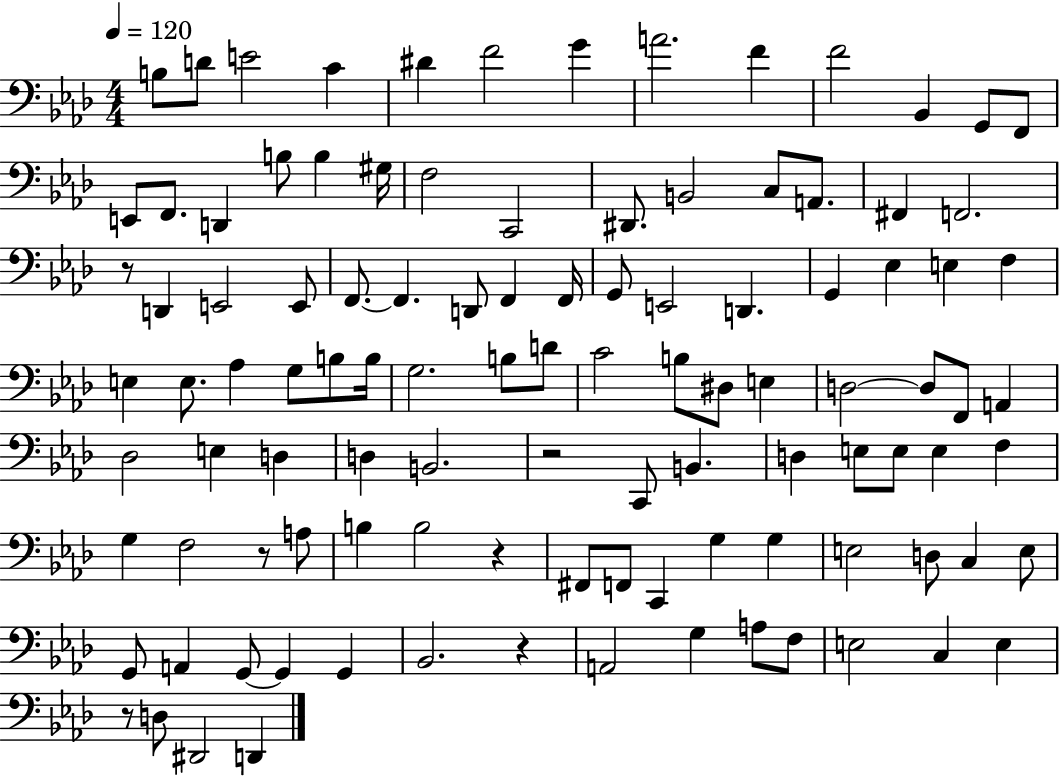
{
  \clef bass
  \numericTimeSignature
  \time 4/4
  \key aes \major
  \tempo 4 = 120
  b8 d'8 e'2 c'4 | dis'4 f'2 g'4 | a'2. f'4 | f'2 bes,4 g,8 f,8 | \break e,8 f,8. d,4 b8 b4 gis16 | f2 c,2 | dis,8. b,2 c8 a,8. | fis,4 f,2. | \break r8 d,4 e,2 e,8 | f,8.~ f,4. d,8 f,4 f,16 | g,8 e,2 d,4. | g,4 ees4 e4 f4 | \break e4 e8. aes4 g8 b8 b16 | g2. b8 d'8 | c'2 b8 dis8 e4 | d2~ d8 f,8 a,4 | \break des2 e4 d4 | d4 b,2. | r2 c,8 b,4. | d4 e8 e8 e4 f4 | \break g4 f2 r8 a8 | b4 b2 r4 | fis,8 f,8 c,4 g4 g4 | e2 d8 c4 e8 | \break g,8 a,4 g,8~ g,4 g,4 | bes,2. r4 | a,2 g4 a8 f8 | e2 c4 e4 | \break r8 d8 dis,2 d,4 | \bar "|."
}